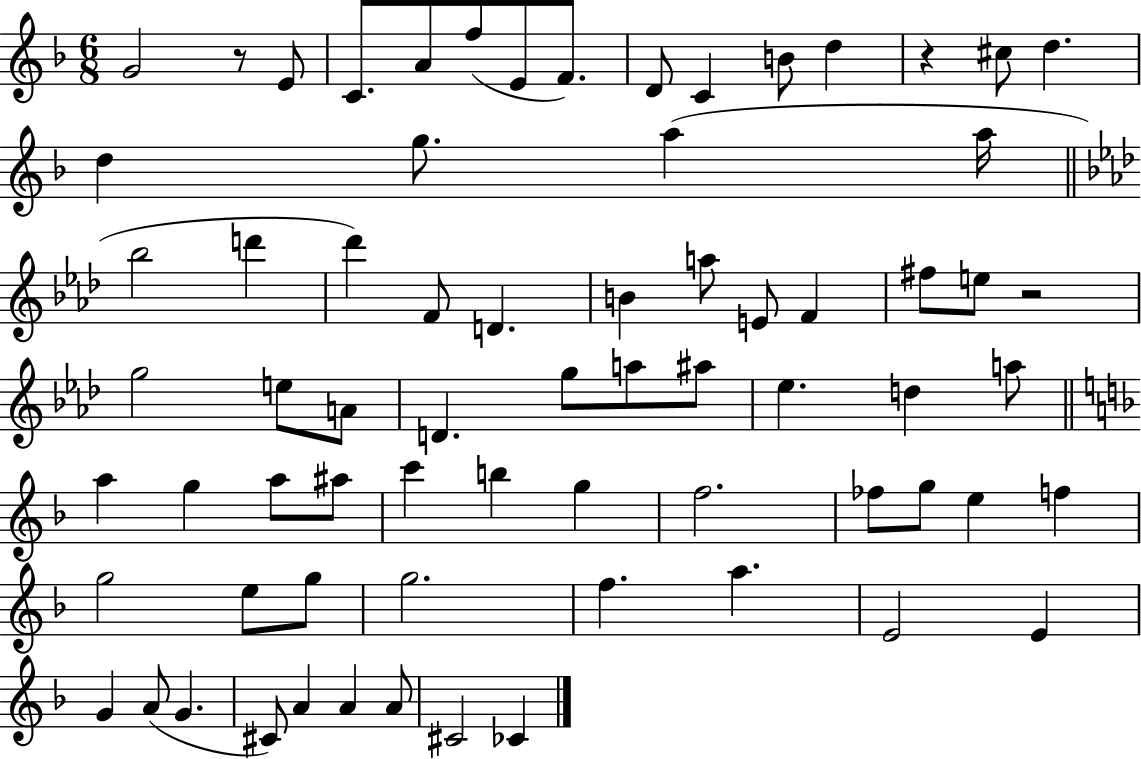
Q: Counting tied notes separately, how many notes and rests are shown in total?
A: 70